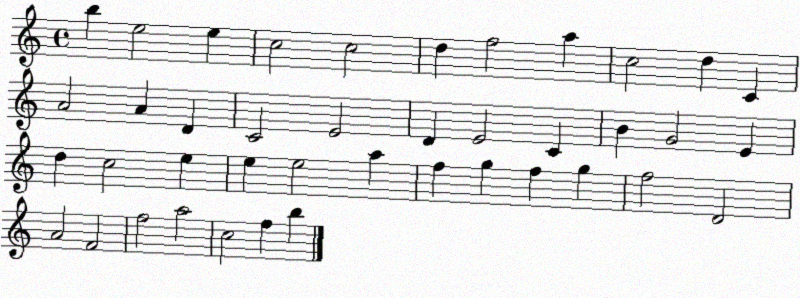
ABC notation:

X:1
T:
M:C
L:1/8
K:C
b2 e4 e2 | c4 c4 | d2 f4 a2 | c4 d2 C2 |
A4 A2 D2 | C4 E4 | D2 E4 C2 | B2 G4 E2 |
d2 c4 e2 | e2 e4 a2 | f2 g2 f2 g2 | f4 D4 |
A4 F4 | f4 a4 | c4 f2 b2 |]